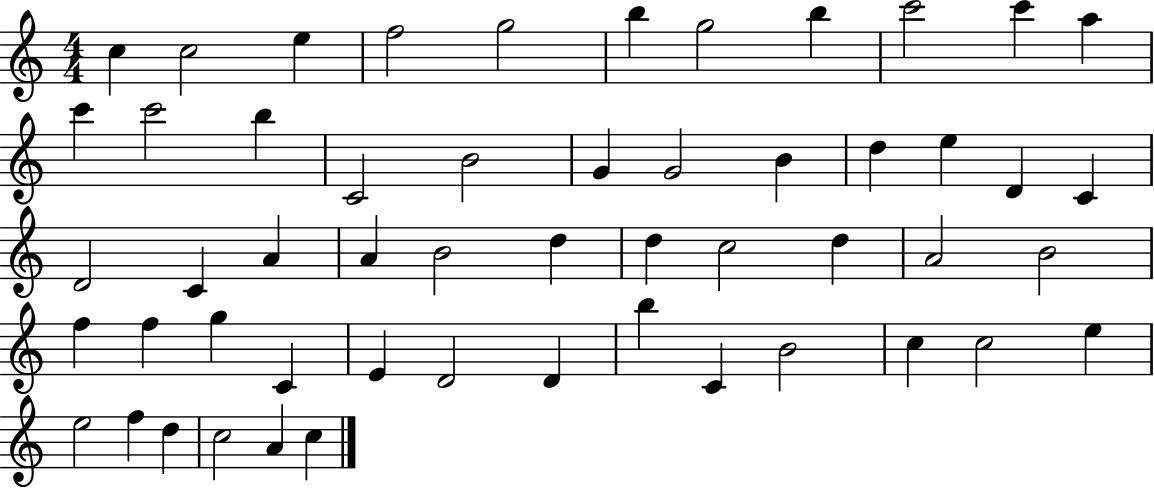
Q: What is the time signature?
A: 4/4